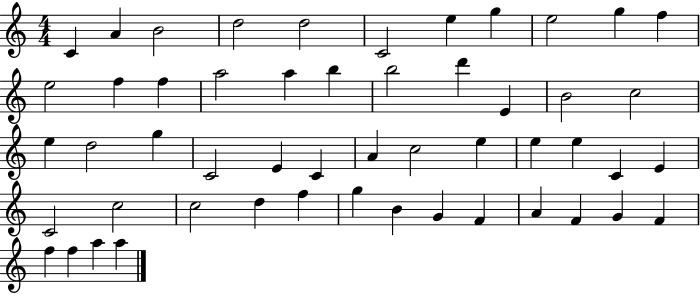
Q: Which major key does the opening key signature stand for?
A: C major